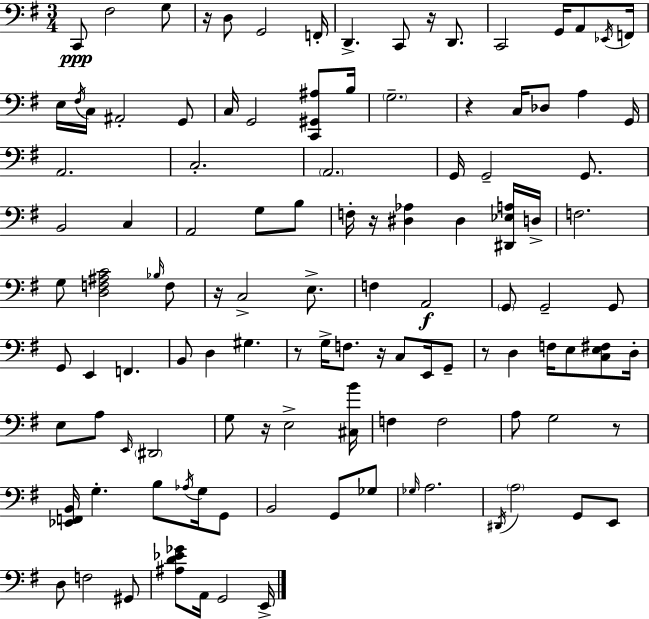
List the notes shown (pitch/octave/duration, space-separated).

C2/e F#3/h G3/e R/s D3/e G2/h F2/s D2/q. C2/e R/s D2/e. C2/h G2/s A2/e {Eb2/s} F2/s E3/s {F#3/s} C3/s A#2/h G2/e C3/s G2/h [C2,G#2,A#3]/e B3/s G3/h. R/q C3/s Db3/e A3/q G2/s A2/h. C3/h. A2/h. G2/s G2/h G2/e. B2/h C3/q A2/h G3/e B3/e F3/s R/s [D#3,Ab3]/q D#3/q [D#2,Eb3,A3]/s D3/s F3/h. G3/e [D3,F3,A#3,C4]/h {Bb3/s} F3/e R/s C3/h E3/e. F3/q A2/h G2/e G2/h G2/e G2/e E2/q F2/q. B2/e D3/q G#3/q. R/e G3/s F3/e. R/s C3/e E2/s G2/e R/e D3/q F3/s E3/e [C3,E3,F#3]/e D3/s E3/e A3/e {E2/s} D#2/h G3/e R/s E3/h [C#3,B4]/s F3/q F3/h A3/e G3/h R/e [Eb2,F2,B2]/s G3/q. B3/e {Ab3/s} G3/s G2/e B2/h G2/e Gb3/e {Gb3/s} A3/h. {D#2/s} A3/h G2/e E2/e D3/e F3/h G#2/e [A#3,D4,Eb4,Gb4]/e A2/s G2/h E2/s